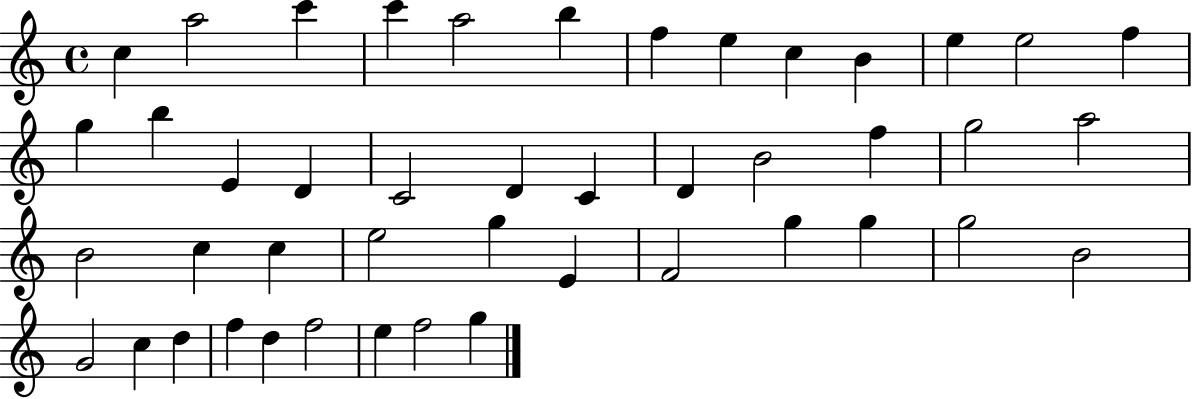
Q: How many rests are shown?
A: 0